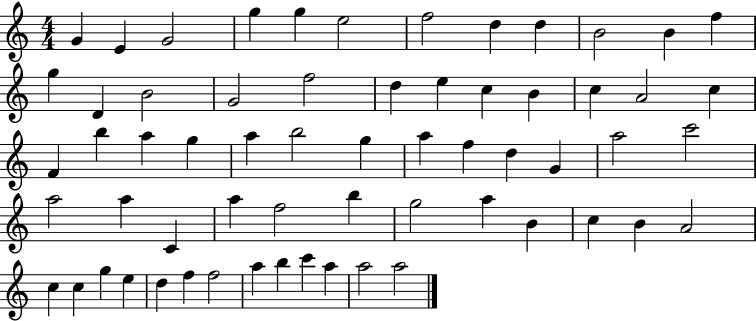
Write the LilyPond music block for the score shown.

{
  \clef treble
  \numericTimeSignature
  \time 4/4
  \key c \major
  g'4 e'4 g'2 | g''4 g''4 e''2 | f''2 d''4 d''4 | b'2 b'4 f''4 | \break g''4 d'4 b'2 | g'2 f''2 | d''4 e''4 c''4 b'4 | c''4 a'2 c''4 | \break f'4 b''4 a''4 g''4 | a''4 b''2 g''4 | a''4 f''4 d''4 g'4 | a''2 c'''2 | \break a''2 a''4 c'4 | a''4 f''2 b''4 | g''2 a''4 b'4 | c''4 b'4 a'2 | \break c''4 c''4 g''4 e''4 | d''4 f''4 f''2 | a''4 b''4 c'''4 a''4 | a''2 a''2 | \break \bar "|."
}